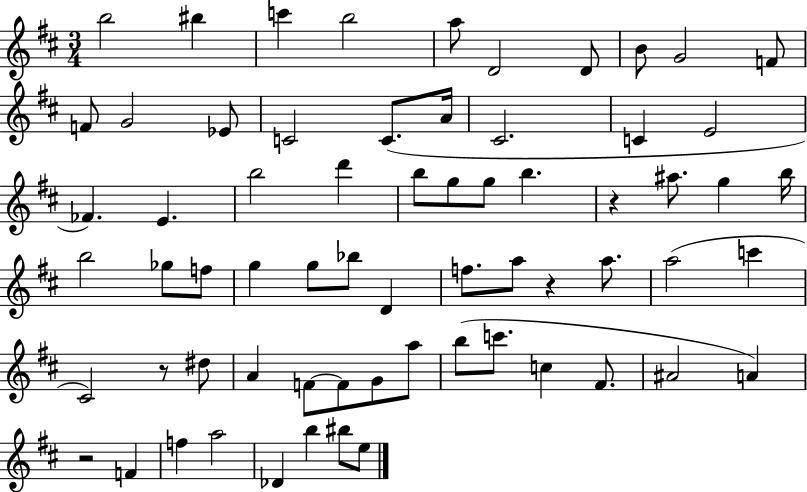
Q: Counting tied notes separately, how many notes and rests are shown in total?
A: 66